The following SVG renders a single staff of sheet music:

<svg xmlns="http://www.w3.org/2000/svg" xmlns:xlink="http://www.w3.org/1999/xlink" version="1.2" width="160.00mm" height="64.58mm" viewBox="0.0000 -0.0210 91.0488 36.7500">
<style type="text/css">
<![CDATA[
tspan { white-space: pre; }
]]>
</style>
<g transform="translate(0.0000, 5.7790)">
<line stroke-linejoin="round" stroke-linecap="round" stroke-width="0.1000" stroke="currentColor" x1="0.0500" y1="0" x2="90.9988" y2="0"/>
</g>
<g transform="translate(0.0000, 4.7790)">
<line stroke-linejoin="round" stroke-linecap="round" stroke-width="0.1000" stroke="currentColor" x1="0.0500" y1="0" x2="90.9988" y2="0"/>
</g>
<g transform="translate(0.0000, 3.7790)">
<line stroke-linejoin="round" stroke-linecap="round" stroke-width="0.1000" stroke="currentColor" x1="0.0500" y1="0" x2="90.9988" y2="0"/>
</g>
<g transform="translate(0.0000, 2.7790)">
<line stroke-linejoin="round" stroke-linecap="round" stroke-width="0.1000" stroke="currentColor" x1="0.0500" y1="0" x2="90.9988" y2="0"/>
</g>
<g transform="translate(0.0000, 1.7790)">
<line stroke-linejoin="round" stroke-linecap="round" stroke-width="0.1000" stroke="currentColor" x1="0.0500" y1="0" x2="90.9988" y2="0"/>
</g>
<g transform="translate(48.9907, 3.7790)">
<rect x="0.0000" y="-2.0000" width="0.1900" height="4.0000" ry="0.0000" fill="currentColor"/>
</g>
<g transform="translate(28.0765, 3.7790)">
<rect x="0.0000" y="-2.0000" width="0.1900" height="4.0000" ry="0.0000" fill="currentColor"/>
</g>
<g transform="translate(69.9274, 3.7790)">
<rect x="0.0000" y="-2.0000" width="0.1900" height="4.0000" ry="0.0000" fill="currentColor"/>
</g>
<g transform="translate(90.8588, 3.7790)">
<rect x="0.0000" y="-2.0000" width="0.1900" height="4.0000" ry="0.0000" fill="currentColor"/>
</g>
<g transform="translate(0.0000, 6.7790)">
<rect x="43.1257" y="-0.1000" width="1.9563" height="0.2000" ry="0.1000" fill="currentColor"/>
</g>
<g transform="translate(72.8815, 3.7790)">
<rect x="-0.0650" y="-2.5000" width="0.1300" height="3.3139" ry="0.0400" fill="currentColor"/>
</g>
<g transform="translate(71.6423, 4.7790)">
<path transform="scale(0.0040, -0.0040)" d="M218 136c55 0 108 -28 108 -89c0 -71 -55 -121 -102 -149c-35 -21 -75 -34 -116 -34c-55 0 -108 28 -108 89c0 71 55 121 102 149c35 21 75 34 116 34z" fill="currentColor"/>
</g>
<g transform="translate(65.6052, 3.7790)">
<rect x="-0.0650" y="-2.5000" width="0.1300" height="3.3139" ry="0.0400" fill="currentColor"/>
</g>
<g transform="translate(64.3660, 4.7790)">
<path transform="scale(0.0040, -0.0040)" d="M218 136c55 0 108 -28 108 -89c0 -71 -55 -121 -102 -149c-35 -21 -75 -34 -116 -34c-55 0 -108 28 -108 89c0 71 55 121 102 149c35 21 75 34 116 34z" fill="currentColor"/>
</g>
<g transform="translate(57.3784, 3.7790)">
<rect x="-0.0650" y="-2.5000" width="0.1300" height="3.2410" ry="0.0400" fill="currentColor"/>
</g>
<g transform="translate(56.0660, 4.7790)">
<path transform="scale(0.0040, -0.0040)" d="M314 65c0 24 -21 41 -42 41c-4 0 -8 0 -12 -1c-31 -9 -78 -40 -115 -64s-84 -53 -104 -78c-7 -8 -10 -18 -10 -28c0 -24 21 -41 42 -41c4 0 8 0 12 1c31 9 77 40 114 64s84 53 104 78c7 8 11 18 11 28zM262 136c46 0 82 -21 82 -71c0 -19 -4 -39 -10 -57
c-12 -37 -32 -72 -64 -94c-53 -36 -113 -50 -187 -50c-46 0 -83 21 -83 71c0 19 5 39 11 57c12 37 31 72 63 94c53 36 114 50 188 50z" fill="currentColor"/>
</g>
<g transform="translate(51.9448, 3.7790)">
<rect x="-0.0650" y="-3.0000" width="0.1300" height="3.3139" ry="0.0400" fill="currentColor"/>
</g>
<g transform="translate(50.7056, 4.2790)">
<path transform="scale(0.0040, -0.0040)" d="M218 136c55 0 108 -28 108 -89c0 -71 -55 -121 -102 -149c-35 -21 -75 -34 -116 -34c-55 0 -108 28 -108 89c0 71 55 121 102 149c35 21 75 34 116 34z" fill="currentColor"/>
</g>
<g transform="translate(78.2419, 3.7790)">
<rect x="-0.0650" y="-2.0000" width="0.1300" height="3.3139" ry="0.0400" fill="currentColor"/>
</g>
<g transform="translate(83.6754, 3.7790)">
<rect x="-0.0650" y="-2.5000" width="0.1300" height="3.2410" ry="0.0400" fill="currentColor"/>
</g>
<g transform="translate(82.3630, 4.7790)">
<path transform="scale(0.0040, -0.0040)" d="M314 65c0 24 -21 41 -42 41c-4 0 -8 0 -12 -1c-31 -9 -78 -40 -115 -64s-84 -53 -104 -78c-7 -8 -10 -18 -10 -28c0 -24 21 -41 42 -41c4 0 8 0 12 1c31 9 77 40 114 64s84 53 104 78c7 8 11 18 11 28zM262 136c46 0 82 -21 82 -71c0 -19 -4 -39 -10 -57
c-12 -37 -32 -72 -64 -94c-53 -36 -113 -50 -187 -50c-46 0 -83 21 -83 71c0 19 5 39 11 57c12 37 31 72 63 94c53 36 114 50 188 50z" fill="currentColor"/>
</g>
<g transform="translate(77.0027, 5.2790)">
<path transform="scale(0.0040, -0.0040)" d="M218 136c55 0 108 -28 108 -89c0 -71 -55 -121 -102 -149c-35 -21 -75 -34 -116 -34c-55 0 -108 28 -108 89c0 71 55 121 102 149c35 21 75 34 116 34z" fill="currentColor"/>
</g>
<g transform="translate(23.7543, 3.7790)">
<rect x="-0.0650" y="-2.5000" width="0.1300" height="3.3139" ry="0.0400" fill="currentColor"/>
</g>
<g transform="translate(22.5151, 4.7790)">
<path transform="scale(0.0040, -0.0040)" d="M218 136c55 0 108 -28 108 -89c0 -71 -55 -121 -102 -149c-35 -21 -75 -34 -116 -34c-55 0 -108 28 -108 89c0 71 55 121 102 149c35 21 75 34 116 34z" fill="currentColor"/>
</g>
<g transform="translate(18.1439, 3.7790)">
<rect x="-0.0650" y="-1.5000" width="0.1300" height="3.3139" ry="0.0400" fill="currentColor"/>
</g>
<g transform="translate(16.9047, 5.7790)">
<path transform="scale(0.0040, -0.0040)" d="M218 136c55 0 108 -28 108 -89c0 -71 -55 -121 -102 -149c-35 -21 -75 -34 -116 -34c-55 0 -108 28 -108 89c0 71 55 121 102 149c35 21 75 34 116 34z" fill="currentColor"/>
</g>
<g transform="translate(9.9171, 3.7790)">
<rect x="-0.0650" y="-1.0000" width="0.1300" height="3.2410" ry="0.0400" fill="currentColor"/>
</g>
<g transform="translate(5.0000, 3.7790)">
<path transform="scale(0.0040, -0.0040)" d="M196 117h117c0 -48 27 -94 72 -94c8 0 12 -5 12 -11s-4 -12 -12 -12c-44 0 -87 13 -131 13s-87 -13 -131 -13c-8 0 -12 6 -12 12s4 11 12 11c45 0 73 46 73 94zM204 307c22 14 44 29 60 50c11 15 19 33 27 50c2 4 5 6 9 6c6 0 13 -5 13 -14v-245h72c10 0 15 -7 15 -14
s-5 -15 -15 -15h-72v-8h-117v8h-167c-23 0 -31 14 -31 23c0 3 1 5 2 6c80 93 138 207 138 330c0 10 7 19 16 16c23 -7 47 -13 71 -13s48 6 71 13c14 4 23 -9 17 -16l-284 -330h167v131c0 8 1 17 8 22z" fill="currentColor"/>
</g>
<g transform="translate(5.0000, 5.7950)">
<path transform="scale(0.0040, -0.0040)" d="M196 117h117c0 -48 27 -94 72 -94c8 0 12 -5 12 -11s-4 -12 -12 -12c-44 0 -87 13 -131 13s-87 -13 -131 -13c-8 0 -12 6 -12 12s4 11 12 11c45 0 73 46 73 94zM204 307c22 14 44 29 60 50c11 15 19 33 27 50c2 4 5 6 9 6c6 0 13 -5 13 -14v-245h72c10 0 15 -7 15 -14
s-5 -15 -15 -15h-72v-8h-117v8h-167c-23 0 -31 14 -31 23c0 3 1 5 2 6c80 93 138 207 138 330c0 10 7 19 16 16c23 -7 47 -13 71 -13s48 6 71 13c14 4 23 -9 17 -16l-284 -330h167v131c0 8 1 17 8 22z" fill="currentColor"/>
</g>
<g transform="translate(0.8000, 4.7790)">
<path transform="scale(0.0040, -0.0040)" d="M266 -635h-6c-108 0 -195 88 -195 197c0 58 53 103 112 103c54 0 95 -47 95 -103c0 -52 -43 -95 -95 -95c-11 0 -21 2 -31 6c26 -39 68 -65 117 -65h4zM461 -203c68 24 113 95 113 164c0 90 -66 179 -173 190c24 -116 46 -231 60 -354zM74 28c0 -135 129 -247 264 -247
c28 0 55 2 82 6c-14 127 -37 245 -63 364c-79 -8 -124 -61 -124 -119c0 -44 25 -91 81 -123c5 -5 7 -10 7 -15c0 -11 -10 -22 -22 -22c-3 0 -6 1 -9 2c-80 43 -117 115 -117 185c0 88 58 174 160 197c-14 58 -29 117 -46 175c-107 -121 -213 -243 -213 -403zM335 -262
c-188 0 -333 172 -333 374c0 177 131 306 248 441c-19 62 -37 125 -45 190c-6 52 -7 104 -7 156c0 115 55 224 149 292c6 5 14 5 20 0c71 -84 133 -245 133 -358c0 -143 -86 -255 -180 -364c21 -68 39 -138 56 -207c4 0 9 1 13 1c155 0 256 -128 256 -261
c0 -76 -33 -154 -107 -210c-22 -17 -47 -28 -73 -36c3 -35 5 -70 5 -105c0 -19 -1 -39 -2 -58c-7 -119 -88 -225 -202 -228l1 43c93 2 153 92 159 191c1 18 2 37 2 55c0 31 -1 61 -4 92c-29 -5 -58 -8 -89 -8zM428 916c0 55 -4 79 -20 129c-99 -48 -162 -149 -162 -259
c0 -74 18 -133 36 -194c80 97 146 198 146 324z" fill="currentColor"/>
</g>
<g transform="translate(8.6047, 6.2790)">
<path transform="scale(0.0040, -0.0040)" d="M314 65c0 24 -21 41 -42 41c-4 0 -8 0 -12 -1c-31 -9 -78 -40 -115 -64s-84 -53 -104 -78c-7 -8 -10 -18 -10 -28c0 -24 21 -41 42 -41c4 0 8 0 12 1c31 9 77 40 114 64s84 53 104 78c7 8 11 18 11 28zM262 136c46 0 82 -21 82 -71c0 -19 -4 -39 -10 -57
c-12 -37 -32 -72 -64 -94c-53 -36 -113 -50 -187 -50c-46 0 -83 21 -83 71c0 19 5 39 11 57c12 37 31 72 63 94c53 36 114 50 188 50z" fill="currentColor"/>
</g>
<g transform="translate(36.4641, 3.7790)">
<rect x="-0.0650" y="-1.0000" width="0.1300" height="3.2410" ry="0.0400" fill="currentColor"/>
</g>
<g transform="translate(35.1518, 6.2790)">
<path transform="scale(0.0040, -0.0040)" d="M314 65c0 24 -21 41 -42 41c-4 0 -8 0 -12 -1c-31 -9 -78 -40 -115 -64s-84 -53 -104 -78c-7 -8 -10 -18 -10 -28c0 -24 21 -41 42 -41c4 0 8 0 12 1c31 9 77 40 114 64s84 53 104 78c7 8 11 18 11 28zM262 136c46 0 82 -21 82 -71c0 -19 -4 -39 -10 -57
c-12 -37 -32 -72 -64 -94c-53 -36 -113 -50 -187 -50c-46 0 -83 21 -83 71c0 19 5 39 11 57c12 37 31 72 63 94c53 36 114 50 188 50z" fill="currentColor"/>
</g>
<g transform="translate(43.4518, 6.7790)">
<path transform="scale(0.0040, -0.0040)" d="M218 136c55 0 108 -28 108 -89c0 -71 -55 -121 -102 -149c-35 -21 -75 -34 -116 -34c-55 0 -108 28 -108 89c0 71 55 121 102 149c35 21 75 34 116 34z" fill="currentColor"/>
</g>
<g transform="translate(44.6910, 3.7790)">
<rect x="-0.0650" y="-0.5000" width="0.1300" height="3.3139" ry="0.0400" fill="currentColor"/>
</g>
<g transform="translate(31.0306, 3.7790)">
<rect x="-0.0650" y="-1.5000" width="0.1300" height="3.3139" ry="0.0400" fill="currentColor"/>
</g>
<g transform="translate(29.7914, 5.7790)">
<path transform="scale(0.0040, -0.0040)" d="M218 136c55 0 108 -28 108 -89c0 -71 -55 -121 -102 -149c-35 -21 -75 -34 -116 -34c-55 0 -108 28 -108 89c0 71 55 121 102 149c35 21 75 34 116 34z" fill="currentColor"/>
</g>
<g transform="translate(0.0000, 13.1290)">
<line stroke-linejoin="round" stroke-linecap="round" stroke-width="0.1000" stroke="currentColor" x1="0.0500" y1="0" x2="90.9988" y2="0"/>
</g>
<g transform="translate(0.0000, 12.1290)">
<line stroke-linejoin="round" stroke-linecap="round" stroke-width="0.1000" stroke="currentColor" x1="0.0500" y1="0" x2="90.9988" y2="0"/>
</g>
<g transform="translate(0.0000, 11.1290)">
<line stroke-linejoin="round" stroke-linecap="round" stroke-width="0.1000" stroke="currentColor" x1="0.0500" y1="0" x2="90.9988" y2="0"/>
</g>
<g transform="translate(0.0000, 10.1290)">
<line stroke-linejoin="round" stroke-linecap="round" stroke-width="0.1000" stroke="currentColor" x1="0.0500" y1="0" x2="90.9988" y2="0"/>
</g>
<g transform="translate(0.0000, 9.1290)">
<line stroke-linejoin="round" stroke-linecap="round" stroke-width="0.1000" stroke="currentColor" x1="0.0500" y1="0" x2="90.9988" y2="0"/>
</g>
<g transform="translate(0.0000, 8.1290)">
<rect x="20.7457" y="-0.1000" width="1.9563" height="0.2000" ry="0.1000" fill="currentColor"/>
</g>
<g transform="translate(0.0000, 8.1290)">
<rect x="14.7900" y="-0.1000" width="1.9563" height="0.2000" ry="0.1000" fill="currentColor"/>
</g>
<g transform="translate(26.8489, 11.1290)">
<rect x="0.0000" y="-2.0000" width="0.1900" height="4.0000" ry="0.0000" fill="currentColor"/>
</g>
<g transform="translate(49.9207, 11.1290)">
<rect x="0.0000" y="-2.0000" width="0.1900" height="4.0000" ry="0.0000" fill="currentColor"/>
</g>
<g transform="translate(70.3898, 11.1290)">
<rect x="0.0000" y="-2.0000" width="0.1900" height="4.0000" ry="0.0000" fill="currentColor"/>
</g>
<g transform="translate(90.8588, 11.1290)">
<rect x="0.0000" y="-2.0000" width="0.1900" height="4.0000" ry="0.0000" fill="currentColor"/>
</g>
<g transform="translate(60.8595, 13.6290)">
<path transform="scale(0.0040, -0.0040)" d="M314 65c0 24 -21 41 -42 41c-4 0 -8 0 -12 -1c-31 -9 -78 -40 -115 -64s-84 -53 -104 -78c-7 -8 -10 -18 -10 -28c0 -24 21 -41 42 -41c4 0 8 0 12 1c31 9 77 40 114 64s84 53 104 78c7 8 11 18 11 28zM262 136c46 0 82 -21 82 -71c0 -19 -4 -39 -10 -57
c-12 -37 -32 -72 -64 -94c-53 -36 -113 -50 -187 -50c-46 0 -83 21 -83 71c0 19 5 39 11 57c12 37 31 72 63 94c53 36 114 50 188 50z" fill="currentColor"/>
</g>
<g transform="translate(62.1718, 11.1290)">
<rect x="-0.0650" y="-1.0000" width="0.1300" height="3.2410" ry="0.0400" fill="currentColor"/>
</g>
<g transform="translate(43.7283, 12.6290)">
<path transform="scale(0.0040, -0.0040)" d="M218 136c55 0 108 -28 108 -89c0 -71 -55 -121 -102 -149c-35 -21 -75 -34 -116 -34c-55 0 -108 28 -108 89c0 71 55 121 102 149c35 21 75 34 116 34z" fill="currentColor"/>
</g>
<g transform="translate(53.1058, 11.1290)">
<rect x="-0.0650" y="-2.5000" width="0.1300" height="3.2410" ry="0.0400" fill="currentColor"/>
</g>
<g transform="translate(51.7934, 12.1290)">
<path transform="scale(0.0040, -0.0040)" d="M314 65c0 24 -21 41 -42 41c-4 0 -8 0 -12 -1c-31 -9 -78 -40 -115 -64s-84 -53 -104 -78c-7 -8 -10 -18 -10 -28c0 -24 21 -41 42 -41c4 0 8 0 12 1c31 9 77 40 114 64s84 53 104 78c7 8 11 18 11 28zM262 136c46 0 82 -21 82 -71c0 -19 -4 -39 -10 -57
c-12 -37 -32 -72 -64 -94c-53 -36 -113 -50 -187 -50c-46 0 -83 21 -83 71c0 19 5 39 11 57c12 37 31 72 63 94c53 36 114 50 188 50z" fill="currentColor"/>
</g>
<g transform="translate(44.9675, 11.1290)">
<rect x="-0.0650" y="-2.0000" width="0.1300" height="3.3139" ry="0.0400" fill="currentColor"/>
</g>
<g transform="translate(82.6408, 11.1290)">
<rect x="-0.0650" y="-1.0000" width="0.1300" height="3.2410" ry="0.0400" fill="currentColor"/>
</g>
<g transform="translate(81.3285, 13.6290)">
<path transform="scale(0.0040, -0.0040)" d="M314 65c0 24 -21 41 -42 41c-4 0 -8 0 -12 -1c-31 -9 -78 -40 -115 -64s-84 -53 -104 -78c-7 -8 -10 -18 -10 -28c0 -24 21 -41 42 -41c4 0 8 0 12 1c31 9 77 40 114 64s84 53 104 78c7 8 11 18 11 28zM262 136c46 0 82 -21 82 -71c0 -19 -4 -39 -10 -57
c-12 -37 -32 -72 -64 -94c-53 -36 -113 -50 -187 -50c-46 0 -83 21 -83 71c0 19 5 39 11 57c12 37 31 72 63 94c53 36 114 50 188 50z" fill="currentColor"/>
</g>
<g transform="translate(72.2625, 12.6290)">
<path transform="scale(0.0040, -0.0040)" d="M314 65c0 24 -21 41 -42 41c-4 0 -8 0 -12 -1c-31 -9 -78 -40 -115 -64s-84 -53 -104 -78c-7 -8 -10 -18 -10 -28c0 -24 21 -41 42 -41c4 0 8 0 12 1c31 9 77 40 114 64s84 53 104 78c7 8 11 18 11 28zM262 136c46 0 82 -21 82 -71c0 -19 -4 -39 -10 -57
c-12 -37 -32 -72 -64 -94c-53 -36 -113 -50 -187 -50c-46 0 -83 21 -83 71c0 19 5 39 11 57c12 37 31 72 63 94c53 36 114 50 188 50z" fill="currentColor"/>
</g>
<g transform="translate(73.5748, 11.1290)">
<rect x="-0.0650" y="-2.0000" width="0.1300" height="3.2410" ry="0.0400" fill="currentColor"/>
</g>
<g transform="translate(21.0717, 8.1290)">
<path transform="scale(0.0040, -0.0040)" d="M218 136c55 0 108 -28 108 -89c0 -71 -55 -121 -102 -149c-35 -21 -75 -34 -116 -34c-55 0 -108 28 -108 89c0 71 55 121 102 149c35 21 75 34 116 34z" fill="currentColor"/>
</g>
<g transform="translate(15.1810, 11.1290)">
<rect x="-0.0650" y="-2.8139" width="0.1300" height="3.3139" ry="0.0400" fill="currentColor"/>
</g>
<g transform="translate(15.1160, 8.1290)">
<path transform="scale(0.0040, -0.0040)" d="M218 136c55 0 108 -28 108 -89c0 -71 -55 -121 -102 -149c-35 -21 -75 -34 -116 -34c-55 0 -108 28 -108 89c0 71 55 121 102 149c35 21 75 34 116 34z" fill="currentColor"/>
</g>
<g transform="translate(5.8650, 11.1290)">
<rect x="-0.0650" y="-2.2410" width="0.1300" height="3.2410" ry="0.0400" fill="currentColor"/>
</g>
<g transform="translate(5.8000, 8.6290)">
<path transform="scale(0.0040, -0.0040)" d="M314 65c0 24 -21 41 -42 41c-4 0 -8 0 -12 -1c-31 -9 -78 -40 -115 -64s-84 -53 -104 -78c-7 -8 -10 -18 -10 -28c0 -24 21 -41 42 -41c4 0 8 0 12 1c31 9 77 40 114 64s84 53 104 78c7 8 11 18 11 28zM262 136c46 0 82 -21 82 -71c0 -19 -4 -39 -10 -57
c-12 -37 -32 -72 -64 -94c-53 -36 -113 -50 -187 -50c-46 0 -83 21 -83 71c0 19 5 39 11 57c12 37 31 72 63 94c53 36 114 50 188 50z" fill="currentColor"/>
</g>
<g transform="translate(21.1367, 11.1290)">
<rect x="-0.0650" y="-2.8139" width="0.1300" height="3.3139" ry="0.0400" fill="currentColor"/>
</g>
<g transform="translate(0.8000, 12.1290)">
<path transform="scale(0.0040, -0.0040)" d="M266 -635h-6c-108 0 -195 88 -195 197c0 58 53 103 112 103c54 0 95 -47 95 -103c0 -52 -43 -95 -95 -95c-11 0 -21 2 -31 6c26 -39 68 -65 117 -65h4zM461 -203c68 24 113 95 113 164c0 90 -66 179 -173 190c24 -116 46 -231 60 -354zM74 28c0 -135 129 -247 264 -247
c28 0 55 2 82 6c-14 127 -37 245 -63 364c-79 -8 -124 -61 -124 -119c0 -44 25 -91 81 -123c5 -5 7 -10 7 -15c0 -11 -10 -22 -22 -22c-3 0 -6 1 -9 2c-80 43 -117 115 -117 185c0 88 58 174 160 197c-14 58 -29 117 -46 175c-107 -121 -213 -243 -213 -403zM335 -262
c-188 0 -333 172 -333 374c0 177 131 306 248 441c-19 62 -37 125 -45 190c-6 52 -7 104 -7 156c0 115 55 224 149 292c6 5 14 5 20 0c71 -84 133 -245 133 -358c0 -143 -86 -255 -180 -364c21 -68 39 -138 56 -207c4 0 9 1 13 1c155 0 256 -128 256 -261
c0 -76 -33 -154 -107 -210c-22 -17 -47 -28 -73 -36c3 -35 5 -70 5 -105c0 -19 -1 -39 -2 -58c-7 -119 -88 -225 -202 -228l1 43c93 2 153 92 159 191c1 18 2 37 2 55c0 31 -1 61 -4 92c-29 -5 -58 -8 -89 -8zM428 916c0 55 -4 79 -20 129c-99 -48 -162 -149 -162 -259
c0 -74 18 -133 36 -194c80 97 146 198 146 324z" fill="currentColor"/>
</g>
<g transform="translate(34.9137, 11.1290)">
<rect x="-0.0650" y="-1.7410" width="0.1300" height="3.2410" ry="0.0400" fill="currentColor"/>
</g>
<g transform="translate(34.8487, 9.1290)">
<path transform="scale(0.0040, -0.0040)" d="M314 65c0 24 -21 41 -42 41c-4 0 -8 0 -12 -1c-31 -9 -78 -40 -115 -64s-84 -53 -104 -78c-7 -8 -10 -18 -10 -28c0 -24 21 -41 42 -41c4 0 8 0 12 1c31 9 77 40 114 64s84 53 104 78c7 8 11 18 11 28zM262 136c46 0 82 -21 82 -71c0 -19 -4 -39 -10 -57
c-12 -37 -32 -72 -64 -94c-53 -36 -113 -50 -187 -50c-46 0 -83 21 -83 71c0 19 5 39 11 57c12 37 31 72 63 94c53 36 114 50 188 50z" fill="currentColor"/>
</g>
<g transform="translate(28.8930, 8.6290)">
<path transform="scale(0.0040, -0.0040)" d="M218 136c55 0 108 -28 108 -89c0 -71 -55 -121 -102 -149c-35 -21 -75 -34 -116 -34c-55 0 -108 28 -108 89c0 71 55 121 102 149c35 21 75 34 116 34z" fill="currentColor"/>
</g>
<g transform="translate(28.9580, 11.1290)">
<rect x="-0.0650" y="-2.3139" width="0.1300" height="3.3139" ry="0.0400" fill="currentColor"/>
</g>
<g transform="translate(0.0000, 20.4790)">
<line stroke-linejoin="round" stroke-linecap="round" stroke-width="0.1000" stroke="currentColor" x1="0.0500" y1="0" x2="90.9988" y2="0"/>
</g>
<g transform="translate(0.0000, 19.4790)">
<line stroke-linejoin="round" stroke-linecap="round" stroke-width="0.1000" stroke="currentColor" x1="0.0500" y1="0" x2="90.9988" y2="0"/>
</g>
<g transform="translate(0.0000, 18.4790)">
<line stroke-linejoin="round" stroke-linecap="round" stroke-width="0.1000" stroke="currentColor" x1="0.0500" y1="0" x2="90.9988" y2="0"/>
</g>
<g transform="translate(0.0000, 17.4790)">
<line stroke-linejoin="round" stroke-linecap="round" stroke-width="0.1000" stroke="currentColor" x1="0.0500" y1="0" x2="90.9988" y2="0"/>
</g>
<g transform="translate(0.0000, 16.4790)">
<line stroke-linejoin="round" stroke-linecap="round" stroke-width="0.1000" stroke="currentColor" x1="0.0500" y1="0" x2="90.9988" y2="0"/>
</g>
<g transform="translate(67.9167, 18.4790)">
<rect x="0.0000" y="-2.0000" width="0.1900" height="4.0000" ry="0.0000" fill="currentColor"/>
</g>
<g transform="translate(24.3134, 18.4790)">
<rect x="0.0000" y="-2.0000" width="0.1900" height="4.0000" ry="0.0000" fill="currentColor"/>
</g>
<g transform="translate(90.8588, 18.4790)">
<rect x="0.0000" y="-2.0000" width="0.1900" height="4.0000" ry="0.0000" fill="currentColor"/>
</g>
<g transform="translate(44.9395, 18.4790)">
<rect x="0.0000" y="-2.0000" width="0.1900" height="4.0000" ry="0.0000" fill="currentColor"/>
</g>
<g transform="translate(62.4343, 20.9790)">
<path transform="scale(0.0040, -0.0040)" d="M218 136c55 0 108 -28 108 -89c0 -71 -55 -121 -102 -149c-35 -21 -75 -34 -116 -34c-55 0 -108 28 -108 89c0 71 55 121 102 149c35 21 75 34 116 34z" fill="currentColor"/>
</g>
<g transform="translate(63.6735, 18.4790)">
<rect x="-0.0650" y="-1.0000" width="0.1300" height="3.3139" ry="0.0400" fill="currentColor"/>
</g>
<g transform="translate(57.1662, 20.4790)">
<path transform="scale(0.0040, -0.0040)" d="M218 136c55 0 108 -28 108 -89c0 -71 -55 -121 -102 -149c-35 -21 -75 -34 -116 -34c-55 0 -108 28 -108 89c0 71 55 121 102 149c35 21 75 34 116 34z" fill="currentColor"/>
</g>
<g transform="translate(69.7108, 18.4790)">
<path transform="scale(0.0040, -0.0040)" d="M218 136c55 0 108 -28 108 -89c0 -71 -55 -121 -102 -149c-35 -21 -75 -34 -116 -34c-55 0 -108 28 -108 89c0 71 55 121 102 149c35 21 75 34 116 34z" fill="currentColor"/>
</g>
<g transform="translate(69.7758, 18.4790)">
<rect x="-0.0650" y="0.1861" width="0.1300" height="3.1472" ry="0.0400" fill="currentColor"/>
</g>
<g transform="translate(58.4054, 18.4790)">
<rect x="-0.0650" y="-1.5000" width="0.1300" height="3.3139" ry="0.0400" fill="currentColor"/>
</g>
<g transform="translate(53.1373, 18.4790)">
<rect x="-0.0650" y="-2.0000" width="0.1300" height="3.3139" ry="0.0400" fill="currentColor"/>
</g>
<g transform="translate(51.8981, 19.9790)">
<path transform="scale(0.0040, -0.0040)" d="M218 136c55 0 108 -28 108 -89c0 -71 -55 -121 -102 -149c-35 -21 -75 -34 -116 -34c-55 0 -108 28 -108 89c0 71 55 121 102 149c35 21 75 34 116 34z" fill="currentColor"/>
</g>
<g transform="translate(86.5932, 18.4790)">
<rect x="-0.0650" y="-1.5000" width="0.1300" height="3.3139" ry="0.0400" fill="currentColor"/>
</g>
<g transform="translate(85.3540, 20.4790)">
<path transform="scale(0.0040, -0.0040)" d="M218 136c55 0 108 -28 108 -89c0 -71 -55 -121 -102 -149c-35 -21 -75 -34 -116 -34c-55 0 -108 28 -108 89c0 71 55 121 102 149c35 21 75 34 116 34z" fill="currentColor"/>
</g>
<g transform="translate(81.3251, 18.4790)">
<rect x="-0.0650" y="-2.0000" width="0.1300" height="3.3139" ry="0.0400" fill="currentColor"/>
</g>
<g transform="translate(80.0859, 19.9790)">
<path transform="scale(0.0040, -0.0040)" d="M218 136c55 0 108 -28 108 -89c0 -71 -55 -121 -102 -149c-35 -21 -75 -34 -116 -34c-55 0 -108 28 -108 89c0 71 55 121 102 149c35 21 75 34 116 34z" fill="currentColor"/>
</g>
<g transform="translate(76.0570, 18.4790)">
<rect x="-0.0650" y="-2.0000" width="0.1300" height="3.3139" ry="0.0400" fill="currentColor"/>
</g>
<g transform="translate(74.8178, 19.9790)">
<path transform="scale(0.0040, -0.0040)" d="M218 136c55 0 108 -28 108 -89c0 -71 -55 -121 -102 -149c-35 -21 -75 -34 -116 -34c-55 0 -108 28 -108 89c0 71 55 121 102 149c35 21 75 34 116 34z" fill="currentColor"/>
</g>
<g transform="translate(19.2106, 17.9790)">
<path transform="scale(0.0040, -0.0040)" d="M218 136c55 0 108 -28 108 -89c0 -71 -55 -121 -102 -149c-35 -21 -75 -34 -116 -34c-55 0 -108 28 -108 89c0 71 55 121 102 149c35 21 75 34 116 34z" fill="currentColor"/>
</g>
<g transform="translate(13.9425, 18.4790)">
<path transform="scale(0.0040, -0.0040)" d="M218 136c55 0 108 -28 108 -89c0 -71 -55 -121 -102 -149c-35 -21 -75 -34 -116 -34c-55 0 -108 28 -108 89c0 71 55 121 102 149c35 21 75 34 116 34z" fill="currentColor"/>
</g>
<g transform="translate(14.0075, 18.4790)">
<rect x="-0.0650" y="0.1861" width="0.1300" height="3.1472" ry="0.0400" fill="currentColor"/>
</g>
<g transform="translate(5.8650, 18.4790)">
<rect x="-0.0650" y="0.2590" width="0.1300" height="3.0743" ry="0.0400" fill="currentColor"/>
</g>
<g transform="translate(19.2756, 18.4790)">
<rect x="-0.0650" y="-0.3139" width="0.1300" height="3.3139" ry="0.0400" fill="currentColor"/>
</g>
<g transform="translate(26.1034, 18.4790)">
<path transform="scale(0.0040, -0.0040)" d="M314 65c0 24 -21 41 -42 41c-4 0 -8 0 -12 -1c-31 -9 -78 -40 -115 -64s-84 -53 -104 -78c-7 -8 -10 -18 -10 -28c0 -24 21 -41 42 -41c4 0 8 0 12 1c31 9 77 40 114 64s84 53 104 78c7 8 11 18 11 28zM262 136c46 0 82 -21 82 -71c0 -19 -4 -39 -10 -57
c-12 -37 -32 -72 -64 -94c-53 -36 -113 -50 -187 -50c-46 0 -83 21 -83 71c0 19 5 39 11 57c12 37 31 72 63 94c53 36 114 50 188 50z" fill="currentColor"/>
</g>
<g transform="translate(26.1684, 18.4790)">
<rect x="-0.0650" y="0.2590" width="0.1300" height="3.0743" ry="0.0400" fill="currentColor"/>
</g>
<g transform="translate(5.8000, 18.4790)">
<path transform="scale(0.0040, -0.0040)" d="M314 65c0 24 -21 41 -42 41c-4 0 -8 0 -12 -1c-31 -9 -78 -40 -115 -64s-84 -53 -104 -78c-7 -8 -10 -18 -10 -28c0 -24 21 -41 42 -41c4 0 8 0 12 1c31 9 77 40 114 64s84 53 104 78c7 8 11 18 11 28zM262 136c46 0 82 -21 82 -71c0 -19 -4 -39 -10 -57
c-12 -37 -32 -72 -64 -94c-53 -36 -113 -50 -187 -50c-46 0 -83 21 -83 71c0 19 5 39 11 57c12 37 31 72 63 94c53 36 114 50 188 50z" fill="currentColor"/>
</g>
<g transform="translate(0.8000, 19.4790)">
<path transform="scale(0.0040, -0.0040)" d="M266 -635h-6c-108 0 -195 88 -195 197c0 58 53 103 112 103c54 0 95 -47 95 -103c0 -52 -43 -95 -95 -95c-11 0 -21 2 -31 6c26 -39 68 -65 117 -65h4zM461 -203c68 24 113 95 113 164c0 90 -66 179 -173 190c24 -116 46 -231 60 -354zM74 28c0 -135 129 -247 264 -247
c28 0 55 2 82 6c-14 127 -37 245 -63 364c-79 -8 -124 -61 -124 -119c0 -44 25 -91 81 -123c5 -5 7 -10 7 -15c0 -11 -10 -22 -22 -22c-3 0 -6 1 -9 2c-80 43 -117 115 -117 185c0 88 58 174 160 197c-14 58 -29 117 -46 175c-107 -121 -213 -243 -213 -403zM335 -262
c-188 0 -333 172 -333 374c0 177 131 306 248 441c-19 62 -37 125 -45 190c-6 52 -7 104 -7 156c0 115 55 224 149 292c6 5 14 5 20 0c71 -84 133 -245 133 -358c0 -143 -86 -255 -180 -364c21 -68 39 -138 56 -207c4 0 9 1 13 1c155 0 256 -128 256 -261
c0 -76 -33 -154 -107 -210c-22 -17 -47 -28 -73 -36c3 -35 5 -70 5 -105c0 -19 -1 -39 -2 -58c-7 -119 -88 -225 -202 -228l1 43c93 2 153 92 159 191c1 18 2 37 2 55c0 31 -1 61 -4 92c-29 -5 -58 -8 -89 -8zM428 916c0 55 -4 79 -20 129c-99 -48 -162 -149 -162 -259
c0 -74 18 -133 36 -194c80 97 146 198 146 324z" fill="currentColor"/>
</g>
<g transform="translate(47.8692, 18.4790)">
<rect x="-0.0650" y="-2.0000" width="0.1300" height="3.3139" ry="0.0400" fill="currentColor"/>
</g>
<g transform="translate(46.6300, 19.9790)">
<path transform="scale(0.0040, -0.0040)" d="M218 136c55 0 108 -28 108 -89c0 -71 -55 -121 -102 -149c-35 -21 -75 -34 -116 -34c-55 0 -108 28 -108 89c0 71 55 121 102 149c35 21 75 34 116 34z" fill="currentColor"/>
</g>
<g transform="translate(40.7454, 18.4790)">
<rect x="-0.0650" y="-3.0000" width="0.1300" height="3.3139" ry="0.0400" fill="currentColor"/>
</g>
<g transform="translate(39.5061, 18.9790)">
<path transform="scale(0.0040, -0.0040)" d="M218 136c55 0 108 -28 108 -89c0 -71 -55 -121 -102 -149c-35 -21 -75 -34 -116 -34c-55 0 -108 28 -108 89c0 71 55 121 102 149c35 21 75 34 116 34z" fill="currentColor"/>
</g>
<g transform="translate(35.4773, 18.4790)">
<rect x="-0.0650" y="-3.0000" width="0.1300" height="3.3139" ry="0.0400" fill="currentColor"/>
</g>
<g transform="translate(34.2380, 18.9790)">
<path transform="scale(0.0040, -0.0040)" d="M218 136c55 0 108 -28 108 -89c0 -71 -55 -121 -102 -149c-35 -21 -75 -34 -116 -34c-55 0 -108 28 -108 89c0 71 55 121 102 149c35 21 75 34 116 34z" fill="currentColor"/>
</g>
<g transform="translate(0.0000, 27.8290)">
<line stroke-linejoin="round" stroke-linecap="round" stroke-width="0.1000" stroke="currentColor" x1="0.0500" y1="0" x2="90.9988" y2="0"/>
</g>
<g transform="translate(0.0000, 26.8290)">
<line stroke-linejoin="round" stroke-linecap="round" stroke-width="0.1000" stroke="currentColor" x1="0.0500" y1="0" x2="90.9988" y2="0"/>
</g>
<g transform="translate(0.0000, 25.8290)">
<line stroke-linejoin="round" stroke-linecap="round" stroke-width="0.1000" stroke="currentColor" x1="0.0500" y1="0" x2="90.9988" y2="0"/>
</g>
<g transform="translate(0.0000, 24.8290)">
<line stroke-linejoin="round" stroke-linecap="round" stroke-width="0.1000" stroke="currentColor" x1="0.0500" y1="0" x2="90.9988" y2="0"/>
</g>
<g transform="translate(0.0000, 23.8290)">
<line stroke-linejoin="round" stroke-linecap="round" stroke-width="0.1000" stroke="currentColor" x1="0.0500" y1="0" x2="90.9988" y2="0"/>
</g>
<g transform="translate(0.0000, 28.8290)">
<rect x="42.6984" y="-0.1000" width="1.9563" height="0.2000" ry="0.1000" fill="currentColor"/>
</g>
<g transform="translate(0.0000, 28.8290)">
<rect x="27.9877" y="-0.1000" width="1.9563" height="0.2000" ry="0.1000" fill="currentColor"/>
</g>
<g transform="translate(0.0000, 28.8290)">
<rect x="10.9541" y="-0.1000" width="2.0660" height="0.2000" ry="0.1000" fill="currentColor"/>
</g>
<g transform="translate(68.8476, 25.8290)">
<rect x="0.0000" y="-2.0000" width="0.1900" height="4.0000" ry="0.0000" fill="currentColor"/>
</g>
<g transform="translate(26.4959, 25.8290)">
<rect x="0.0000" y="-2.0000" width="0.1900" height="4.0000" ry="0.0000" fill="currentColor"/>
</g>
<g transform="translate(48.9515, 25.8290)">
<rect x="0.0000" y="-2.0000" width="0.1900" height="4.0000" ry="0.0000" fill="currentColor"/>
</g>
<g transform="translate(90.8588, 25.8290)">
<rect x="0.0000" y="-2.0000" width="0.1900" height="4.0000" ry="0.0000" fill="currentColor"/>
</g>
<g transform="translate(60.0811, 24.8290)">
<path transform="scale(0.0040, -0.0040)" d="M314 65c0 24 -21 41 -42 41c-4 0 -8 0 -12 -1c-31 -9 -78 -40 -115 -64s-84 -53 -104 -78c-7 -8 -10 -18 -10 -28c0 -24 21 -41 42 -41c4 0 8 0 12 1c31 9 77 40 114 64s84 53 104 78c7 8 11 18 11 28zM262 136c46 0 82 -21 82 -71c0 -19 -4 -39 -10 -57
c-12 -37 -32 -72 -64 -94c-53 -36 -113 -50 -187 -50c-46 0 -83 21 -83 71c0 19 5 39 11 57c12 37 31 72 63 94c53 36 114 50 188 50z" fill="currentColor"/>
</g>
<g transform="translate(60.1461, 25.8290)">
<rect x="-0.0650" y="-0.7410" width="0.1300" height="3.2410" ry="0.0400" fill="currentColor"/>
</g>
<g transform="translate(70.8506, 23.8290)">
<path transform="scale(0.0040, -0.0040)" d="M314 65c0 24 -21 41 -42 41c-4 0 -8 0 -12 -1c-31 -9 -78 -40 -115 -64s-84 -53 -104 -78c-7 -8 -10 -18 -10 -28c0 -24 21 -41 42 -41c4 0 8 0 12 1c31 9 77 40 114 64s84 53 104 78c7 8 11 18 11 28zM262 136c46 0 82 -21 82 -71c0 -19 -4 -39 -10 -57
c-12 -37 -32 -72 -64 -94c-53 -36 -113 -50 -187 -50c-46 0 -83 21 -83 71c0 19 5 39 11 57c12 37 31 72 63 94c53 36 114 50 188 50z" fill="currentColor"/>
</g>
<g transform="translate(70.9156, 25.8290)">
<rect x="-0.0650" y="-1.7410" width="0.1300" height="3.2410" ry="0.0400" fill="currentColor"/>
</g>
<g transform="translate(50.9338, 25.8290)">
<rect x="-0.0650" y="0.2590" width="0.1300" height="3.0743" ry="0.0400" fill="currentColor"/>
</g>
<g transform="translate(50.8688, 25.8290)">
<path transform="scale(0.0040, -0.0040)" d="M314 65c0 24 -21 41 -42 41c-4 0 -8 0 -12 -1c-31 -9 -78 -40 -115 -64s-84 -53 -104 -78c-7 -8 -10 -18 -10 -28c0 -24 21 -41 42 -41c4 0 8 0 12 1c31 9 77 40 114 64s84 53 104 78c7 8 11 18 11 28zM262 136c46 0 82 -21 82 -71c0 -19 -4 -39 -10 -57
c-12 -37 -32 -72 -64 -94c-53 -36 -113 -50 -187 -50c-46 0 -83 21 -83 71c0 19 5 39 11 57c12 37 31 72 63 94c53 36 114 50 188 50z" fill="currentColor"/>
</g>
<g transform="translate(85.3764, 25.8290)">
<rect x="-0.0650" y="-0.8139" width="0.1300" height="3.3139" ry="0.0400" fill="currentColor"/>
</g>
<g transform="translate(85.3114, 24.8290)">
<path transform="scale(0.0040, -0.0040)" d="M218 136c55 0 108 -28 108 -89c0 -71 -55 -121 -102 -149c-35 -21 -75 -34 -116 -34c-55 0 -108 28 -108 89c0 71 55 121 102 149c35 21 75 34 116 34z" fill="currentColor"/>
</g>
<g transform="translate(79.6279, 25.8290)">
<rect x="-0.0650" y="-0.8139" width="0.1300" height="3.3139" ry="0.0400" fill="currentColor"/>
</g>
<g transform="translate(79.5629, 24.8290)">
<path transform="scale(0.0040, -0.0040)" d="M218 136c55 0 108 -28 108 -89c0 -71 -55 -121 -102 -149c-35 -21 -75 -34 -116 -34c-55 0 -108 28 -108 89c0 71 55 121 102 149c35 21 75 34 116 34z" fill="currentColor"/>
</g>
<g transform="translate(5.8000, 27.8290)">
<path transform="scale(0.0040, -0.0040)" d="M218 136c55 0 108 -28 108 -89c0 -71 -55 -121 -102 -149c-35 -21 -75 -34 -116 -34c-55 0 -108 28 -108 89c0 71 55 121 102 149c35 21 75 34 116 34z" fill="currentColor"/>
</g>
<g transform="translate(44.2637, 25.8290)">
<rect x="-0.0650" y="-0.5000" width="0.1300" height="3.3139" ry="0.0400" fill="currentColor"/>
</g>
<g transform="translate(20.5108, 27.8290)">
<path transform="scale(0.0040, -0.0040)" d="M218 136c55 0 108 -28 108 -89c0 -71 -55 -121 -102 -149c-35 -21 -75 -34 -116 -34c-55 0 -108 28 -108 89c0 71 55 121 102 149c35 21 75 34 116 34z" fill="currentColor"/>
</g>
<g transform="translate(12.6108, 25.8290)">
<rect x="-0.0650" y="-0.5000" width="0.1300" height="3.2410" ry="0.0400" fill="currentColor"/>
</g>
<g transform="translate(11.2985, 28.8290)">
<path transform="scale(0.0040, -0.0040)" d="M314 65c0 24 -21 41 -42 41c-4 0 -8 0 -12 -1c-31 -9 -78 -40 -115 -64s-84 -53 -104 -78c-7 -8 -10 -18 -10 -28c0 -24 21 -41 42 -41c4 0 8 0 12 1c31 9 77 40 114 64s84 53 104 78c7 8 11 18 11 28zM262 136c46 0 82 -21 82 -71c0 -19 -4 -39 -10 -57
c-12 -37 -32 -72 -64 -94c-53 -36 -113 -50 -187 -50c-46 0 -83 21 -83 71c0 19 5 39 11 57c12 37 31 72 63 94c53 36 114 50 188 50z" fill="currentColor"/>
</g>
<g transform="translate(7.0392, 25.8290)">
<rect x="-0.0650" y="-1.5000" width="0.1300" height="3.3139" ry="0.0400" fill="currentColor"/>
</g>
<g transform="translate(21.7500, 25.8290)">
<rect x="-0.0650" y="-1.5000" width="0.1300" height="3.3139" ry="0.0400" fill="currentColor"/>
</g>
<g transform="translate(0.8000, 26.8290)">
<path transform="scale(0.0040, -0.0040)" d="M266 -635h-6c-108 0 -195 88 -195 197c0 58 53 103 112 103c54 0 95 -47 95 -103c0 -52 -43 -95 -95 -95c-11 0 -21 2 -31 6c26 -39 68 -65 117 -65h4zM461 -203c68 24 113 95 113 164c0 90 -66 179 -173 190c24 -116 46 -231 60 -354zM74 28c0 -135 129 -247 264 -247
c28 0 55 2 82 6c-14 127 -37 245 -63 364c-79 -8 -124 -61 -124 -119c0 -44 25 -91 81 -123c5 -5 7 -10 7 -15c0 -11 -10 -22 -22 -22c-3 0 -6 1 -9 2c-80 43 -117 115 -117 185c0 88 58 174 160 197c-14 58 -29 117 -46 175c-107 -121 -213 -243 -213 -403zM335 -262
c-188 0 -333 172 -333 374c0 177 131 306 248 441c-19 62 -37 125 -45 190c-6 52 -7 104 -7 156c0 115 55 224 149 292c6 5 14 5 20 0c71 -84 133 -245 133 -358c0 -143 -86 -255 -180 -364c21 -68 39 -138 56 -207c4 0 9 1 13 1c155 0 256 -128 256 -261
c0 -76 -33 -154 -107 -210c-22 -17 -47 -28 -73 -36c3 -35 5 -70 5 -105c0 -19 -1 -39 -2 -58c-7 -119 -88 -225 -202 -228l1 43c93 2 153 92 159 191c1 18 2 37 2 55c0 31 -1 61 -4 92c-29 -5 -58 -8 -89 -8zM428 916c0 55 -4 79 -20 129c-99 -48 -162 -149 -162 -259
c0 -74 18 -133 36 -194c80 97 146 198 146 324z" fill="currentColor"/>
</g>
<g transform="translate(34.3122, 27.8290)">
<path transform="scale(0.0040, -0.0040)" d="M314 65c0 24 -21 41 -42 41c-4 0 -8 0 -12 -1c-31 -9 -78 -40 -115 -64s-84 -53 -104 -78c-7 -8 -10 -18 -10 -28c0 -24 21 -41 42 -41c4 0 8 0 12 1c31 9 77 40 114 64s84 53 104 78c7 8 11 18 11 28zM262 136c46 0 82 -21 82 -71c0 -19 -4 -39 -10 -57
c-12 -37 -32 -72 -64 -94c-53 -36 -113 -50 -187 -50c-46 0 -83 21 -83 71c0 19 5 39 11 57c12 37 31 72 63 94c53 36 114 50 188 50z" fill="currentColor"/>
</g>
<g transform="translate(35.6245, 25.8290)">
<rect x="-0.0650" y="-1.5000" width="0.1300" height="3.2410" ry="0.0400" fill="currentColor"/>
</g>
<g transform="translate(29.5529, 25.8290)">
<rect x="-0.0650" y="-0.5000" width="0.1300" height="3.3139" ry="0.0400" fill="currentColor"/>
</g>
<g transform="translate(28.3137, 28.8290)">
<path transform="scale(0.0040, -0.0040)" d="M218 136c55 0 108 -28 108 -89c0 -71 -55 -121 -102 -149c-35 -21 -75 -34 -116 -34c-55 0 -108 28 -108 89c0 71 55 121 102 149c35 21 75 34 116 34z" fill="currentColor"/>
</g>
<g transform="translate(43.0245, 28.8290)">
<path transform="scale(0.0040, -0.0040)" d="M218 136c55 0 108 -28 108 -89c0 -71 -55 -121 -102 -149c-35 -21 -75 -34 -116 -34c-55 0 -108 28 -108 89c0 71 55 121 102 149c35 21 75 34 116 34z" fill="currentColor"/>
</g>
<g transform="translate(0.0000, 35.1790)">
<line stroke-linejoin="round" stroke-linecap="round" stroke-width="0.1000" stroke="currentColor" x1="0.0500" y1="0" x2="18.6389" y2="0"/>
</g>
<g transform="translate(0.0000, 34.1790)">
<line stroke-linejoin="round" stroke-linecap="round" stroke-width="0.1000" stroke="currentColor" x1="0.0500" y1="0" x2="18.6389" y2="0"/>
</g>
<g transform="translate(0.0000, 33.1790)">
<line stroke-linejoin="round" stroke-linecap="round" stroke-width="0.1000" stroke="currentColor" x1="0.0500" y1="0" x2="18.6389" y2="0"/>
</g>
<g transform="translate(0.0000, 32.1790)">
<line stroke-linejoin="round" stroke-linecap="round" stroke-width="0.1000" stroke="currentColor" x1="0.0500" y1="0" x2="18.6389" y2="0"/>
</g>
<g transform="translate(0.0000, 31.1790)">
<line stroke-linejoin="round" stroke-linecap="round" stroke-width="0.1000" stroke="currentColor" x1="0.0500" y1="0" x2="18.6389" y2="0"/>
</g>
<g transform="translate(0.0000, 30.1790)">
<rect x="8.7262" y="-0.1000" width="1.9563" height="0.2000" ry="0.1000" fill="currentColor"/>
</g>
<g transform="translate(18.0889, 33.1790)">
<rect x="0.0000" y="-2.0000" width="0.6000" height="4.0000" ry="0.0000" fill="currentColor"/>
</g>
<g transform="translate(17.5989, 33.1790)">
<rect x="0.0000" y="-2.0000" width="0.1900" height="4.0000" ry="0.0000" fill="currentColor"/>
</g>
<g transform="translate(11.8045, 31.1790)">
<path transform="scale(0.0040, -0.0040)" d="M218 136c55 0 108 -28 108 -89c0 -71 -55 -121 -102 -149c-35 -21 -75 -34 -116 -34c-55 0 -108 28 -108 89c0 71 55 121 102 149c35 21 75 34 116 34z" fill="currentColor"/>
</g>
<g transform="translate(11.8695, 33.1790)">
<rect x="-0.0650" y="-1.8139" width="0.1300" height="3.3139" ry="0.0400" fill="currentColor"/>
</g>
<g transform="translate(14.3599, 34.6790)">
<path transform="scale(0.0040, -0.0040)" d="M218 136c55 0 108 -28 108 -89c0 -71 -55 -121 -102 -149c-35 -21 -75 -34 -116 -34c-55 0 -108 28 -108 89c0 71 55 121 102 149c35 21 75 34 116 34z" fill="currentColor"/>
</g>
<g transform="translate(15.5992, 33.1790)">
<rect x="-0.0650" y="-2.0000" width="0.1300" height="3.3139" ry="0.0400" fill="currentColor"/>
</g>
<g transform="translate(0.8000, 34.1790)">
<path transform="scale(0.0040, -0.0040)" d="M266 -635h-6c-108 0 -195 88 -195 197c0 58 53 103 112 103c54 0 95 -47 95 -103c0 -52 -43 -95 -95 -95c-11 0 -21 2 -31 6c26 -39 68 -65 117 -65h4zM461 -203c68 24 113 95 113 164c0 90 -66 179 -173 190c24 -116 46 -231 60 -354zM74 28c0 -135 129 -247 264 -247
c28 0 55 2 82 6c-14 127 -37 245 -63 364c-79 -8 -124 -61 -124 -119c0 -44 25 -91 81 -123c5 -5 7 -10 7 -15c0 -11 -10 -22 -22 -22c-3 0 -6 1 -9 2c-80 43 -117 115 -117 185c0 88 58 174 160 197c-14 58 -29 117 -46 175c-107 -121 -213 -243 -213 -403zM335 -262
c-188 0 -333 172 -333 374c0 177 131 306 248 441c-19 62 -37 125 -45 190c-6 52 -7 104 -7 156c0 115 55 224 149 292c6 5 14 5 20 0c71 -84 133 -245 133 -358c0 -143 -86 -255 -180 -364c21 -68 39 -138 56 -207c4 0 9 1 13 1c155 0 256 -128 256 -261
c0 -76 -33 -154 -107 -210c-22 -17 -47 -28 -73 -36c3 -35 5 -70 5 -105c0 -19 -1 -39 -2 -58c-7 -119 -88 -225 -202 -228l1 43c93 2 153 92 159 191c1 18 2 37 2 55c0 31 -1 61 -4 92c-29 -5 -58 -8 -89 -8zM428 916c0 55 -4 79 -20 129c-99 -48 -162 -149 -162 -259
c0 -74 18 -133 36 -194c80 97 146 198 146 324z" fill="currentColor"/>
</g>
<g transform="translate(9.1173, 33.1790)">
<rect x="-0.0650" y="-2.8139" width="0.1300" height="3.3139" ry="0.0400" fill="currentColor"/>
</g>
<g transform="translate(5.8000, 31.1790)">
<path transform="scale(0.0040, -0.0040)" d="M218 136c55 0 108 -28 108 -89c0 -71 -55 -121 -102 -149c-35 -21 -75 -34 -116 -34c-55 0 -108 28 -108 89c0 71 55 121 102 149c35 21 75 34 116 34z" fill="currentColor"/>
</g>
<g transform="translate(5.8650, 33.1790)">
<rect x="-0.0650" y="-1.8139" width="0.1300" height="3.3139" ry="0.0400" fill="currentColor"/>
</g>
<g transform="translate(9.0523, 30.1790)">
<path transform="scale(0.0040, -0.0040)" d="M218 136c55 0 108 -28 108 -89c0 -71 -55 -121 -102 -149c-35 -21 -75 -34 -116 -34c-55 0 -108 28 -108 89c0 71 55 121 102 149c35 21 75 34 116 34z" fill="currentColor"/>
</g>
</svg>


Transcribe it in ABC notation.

X:1
T:
M:4/4
L:1/8
K:C
D4 E2 G2 | E2 D4 C2 | A2 G4 G2 | G2 F2 G4 |
g4 a2 a2 | g2 f4 F2 | G4 D4 | F4 D4 |
B4 B2 c2 | B4 A2 A2 | F2 F2 E2 D2 | B2 F2 F2 E2 |
E2 C4 E2 | C2 E4 C2 | B4 d4 | f4 d2 d2 |
f2 a2 f2 F2 |]